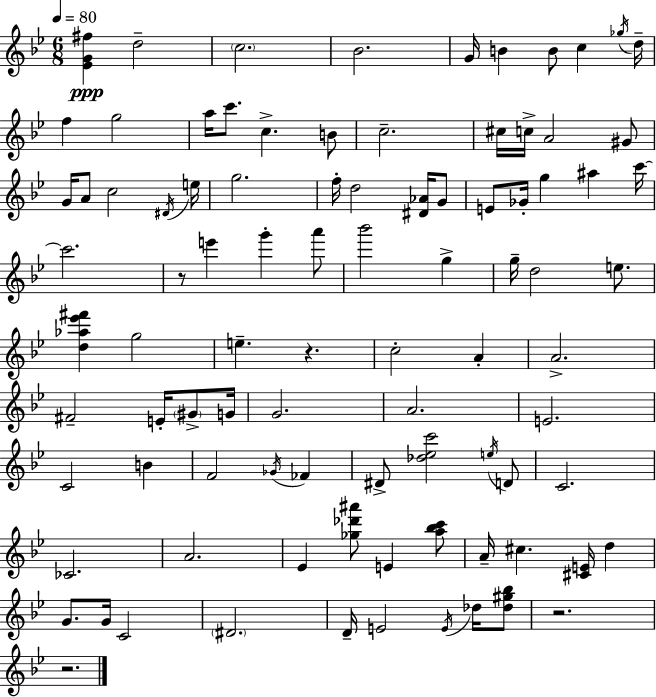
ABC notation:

X:1
T:
M:6/8
L:1/8
Q:1/4=80
K:Bb
!ppp![EG^f]2 !tenuto!d4 | c6 | B6 | G/2 =B2 =B c2 {/_g/2} !tenuto!d/2 |
f2 g4 | a/2 c'3/2 !accent!c3 =B | !tenuto!c6 | ^c/2 !accent!=c/2 A4 ^G |
G/2 A c4 {/^D/2} =e/2 | g6 | .f/2 d4 [^D_A]/2 G | =E ._G/2 =g2 ^a2 c'/2- |
c'6 | z =e'2 .g'2 a' | b'4 !accent!g2 | !tenuto!g/2 d4 =e3/2 |
[d_ae'^f']2 g4 | !tenuto!=e3 z3 | .c4 .A2 | !accent!A6 |
!tenuto!^F4 .=E/2 !accent!^G =G/2 | G6 | A6 | =E6 |
C4 =B2 | F4 {/_G/2} _F2 | !accent!^D [_dec']4 {/=e/2} =D | C6 |
_C6 | A6 | E2 [_g_d'^a'] =E2 [=abc'] | !tenuto!A/2 ^c3 [^C=E]/2 d2 |
G3/2 G/2 C4 | ^D6 | !tenuto!D/2 =E4 {/=E/2} _d/2 [_d^gb] | z6 |
z6 |]